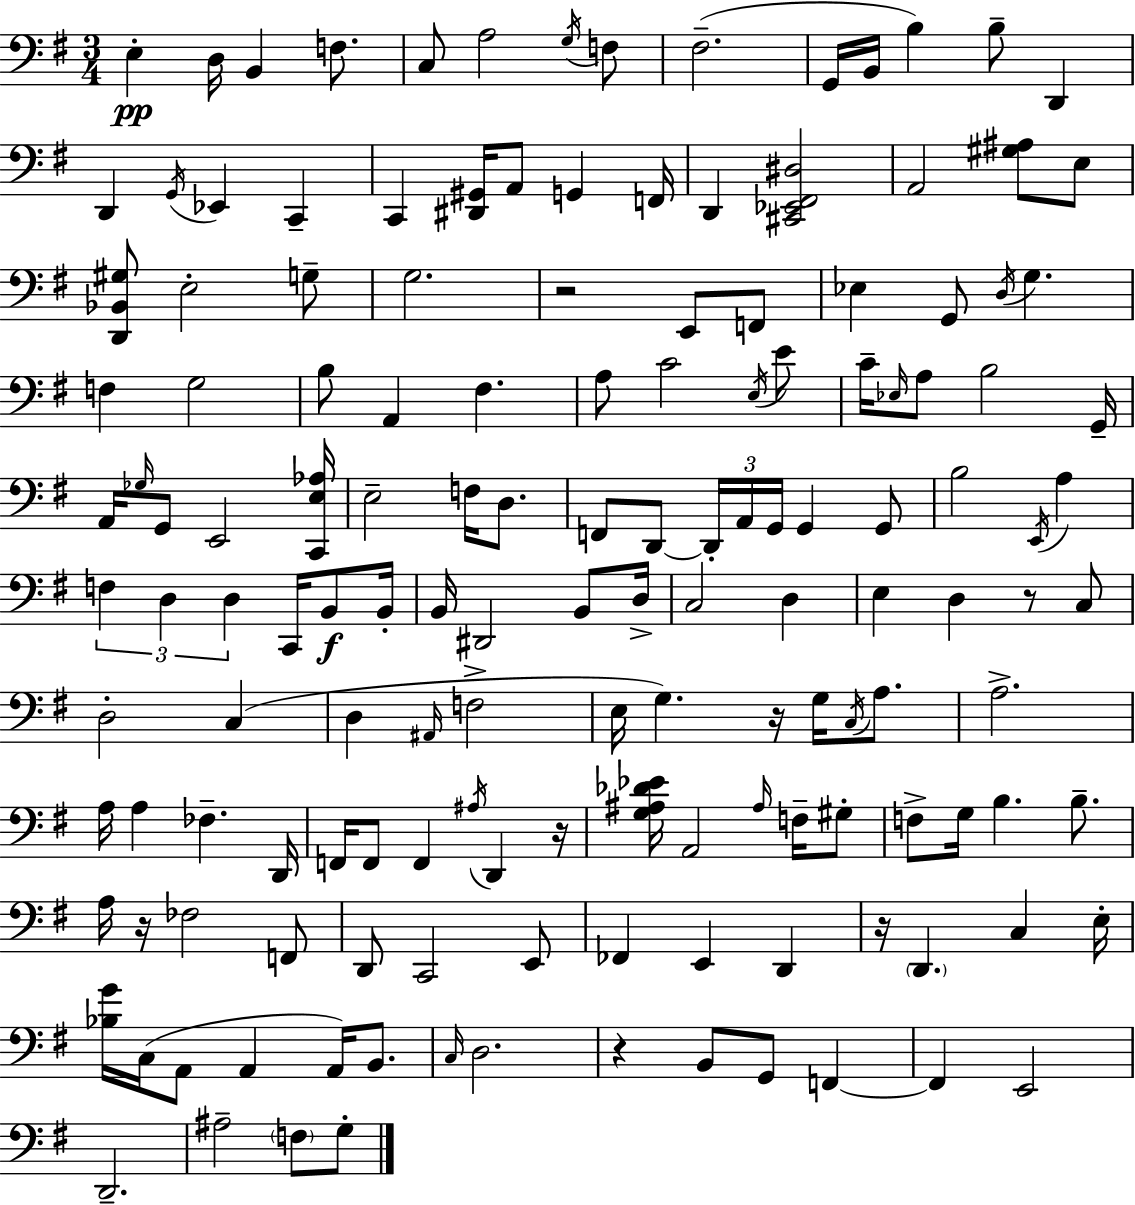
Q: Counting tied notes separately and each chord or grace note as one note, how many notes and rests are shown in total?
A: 150